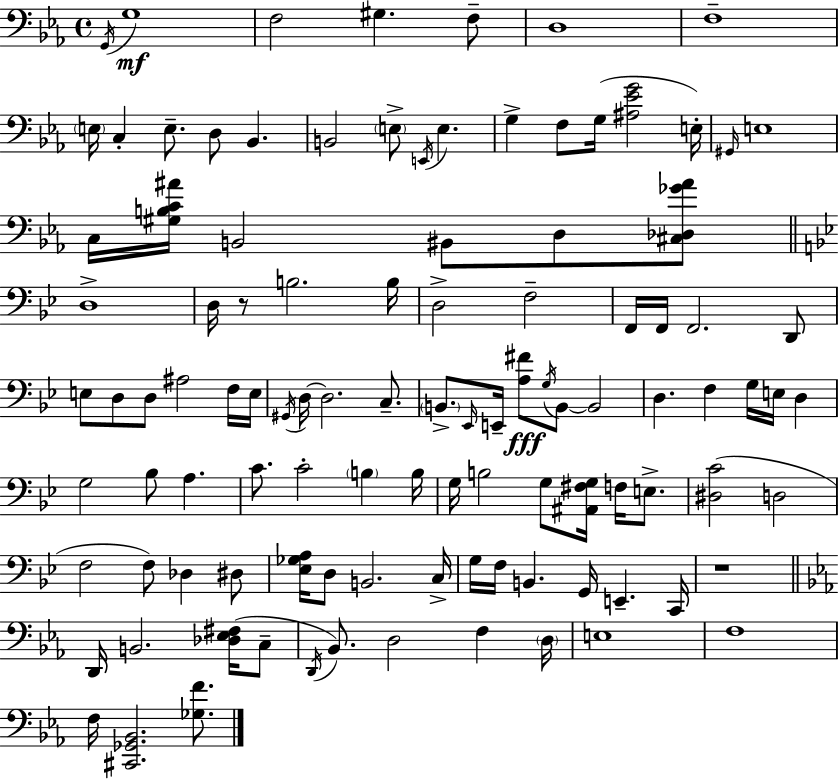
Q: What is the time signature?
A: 4/4